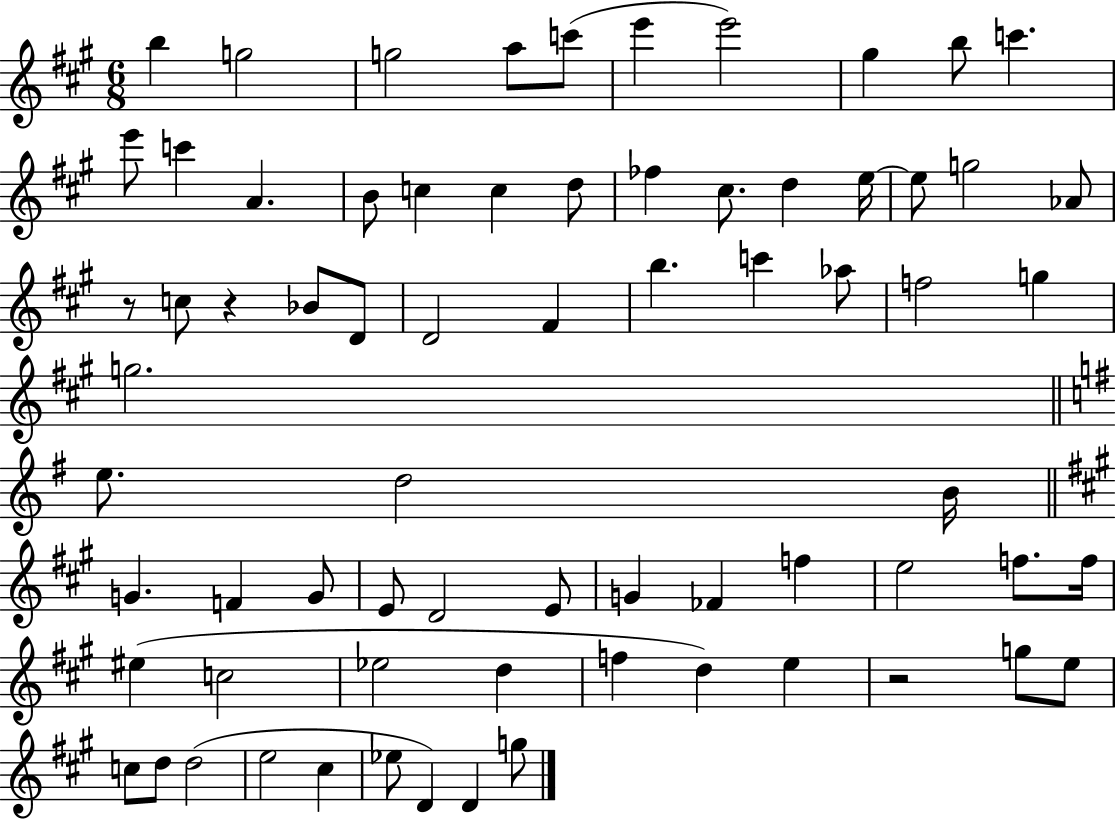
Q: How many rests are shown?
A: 3